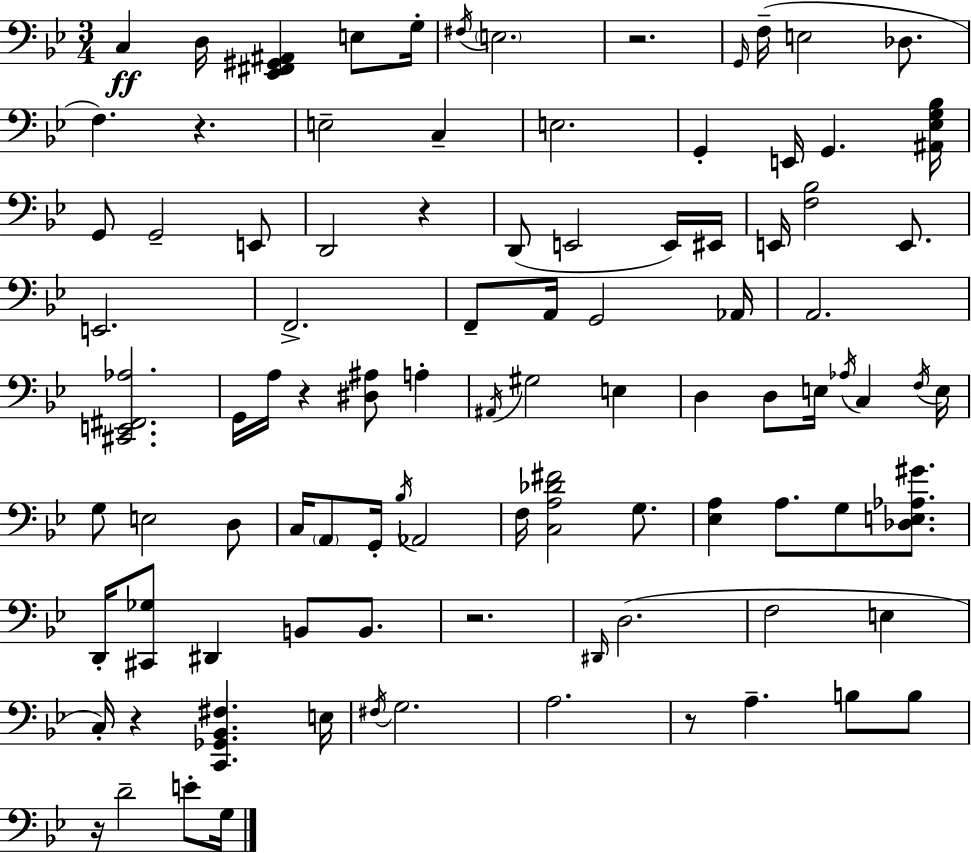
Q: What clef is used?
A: bass